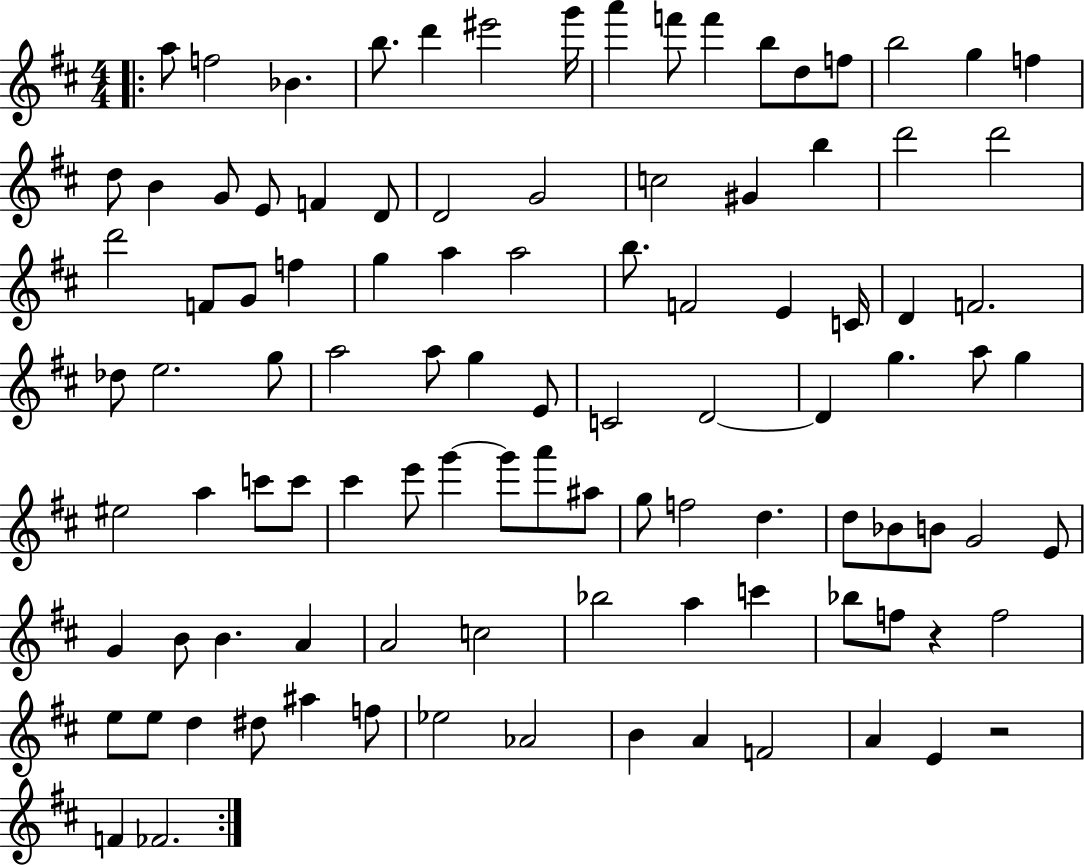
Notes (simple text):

A5/e F5/h Bb4/q. B5/e. D6/q E#6/h G6/s A6/q F6/e F6/q B5/e D5/e F5/e B5/h G5/q F5/q D5/e B4/q G4/e E4/e F4/q D4/e D4/h G4/h C5/h G#4/q B5/q D6/h D6/h D6/h F4/e G4/e F5/q G5/q A5/q A5/h B5/e. F4/h E4/q C4/s D4/q F4/h. Db5/e E5/h. G5/e A5/h A5/e G5/q E4/e C4/h D4/h D4/q G5/q. A5/e G5/q E#5/h A5/q C6/e C6/e C#6/q E6/e G6/q G6/e A6/e A#5/e G5/e F5/h D5/q. D5/e Bb4/e B4/e G4/h E4/e G4/q B4/e B4/q. A4/q A4/h C5/h Bb5/h A5/q C6/q Bb5/e F5/e R/q F5/h E5/e E5/e D5/q D#5/e A#5/q F5/e Eb5/h Ab4/h B4/q A4/q F4/h A4/q E4/q R/h F4/q Fb4/h.